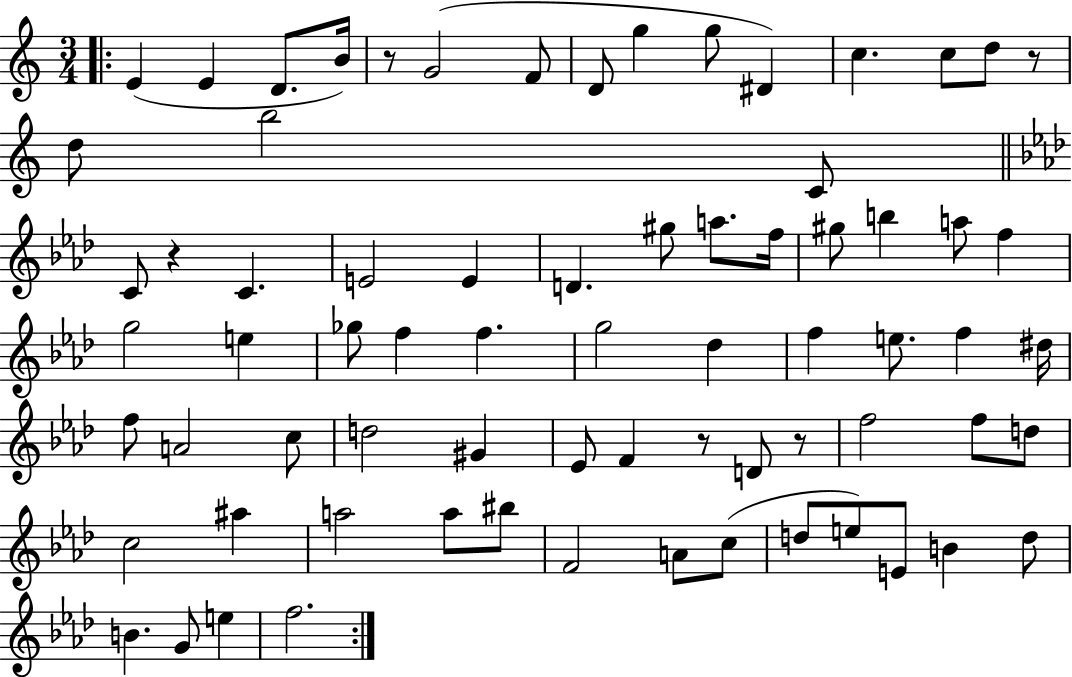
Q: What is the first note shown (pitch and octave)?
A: E4